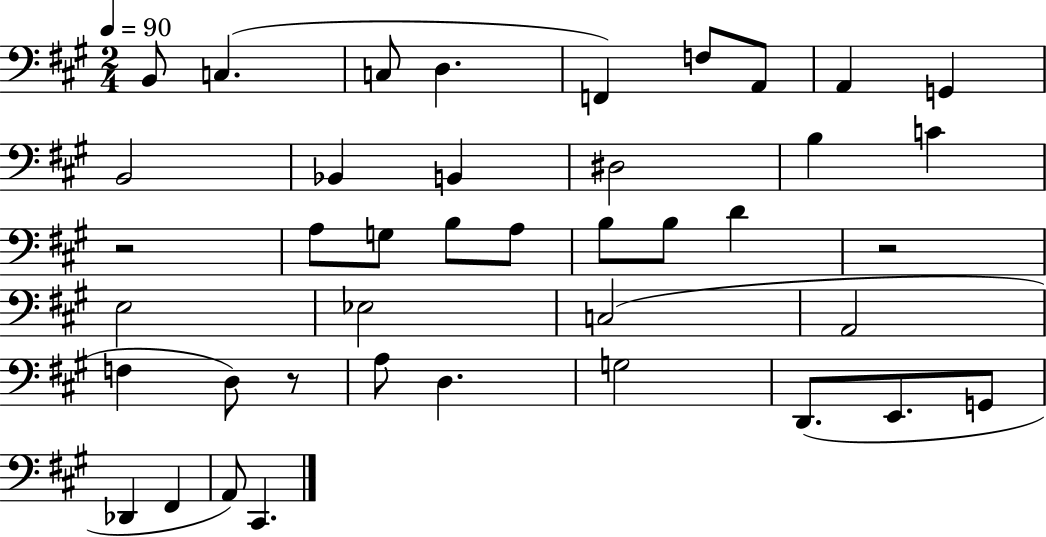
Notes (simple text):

B2/e C3/q. C3/e D3/q. F2/q F3/e A2/e A2/q G2/q B2/h Bb2/q B2/q D#3/h B3/q C4/q R/h A3/e G3/e B3/e A3/e B3/e B3/e D4/q R/h E3/h Eb3/h C3/h A2/h F3/q D3/e R/e A3/e D3/q. G3/h D2/e. E2/e. G2/e Db2/q F#2/q A2/e C#2/q.